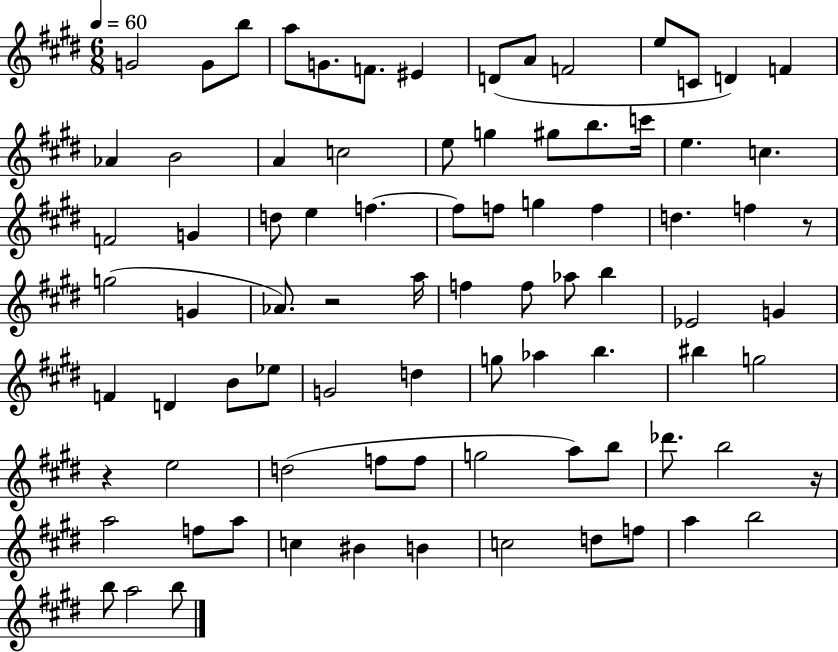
X:1
T:
M:6/8
L:1/8
Q:1/4=60
K:E
=G4 =G b | a =G3/2 =F3/2 ^E2 | (=D A =F4 | e =C =D2) =F2 |
_A2 B4 | A2 =c4 | e =g2 ^g b3/2 =c'/2 | e3 =c3 |
=F4 =G2 | =d e2 =f3- | =f =f =g2 =f2 | =d3 =f2 z |
(=g4 =G2 | _A3/2) z4 =a/2 | =f2 =f _a b2 | _E4 =G2 |
=F2 =D2 B _e | =G4 =d2 | =g _a2 b3 | ^b2 =g4 |
z2 e4 | (=d4 =f =f | =g4 a) b | _d'3/2 b4 z/2 |
a4 =f a | =c2 ^B2 =B2 | =c4 =d =f | a2 b4 |
b a4 b |]